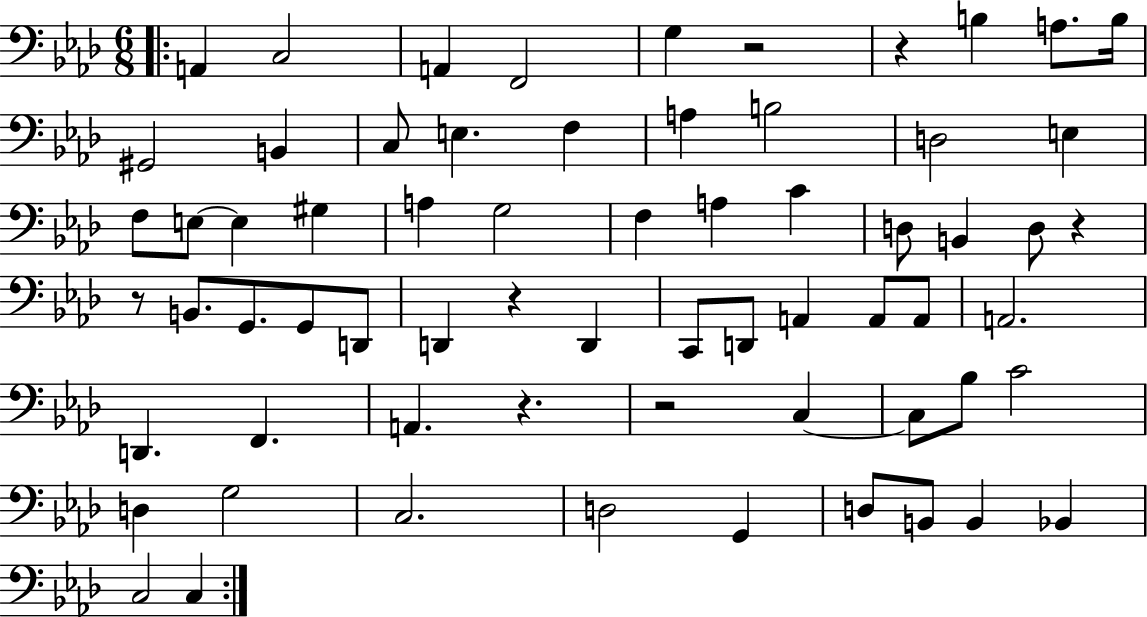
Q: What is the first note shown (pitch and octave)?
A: A2